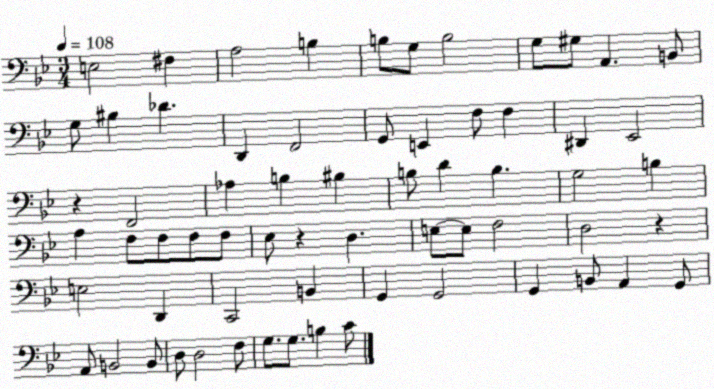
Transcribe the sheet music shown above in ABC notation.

X:1
T:
M:3/4
L:1/8
Q:1/4=108
K:Bb clef=bass
=E,4 ^F,2 | A,4 =B,2 | =B, G, =B,4 | G, ^G, A,,3 =B,, |
G, ^B,2 _D3 | D,,2 F,,4 | G,, =E,,2 F, F,2 | ^D,,2 E,,4 |
z2 F,,4 | _A,2 =B,2 ^B,2 | =B, D2 =B,3 | G,4 =B,2 |
A,2 F, F, F, F, | E, z2 D,3 | =E,- =E, F,4 | D,4 z2 |
=E,4 D,,2 | C,,4 =B,,2 | G,,2 G,,4 | G,,2 =B,, A,,2 G,, |
A,, =B,,4 =B,, | D, D,4 F, | G,3/2 G,3/2 =B,2 C |]